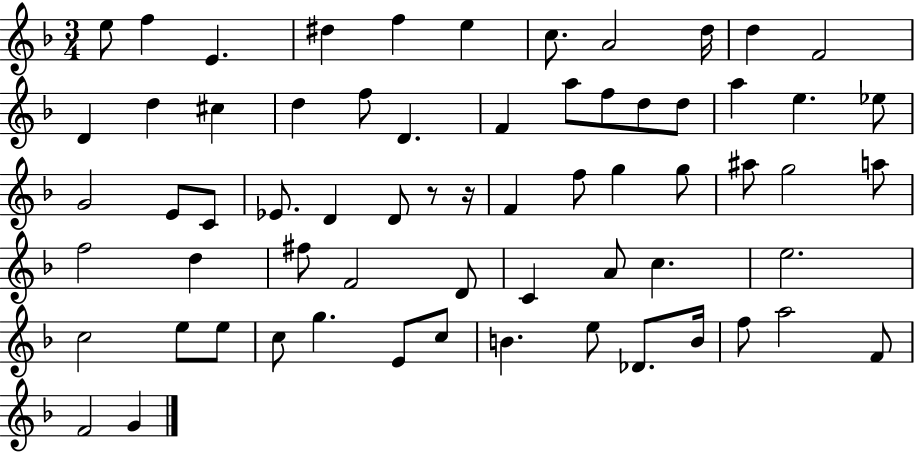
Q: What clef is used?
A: treble